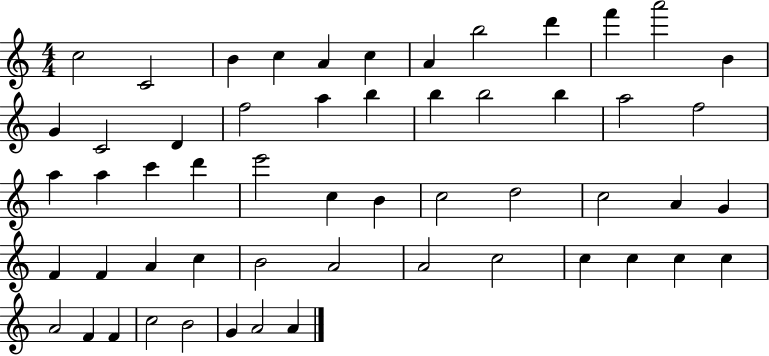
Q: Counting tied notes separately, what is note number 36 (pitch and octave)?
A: F4